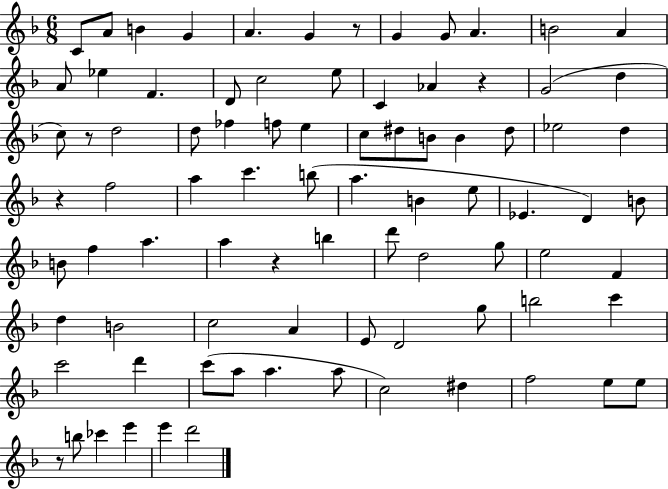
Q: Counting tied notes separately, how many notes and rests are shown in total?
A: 85